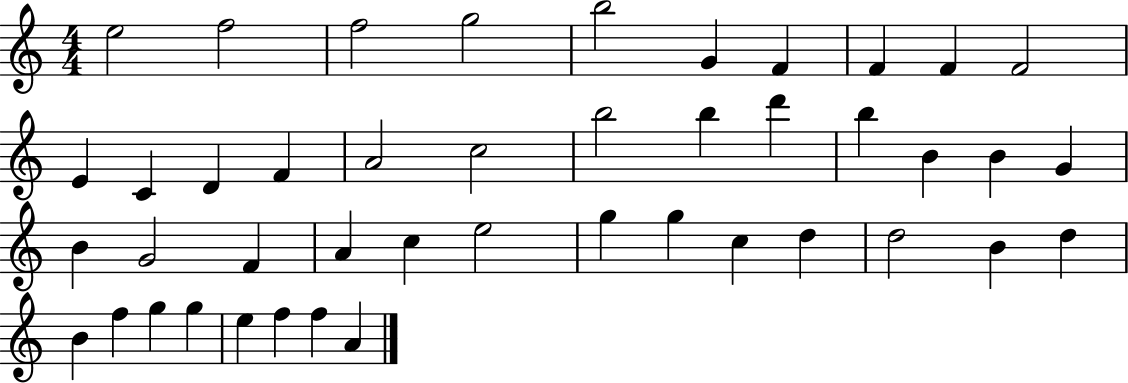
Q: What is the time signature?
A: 4/4